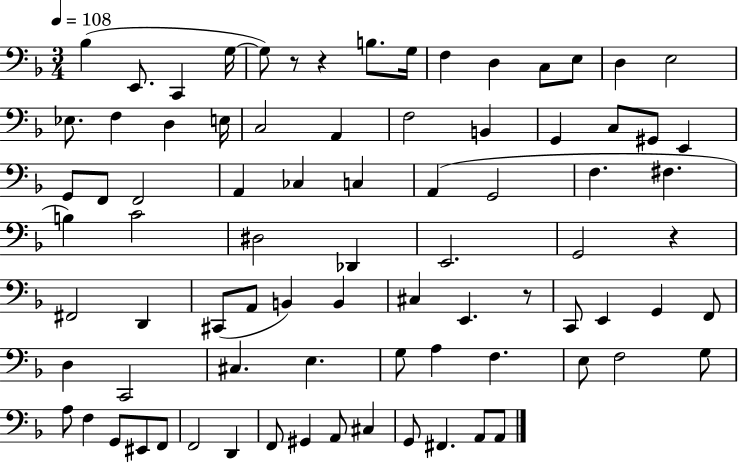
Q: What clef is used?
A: bass